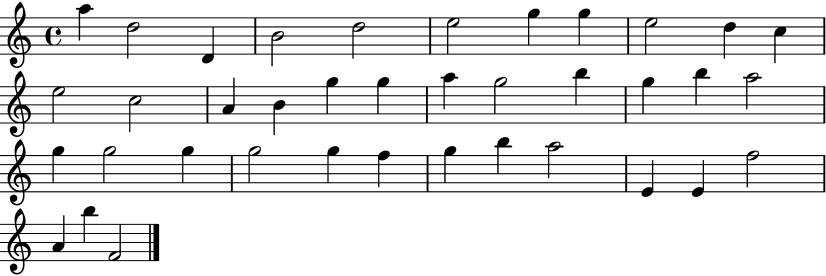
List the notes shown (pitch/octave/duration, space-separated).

A5/q D5/h D4/q B4/h D5/h E5/h G5/q G5/q E5/h D5/q C5/q E5/h C5/h A4/q B4/q G5/q G5/q A5/q G5/h B5/q G5/q B5/q A5/h G5/q G5/h G5/q G5/h G5/q F5/q G5/q B5/q A5/h E4/q E4/q F5/h A4/q B5/q F4/h